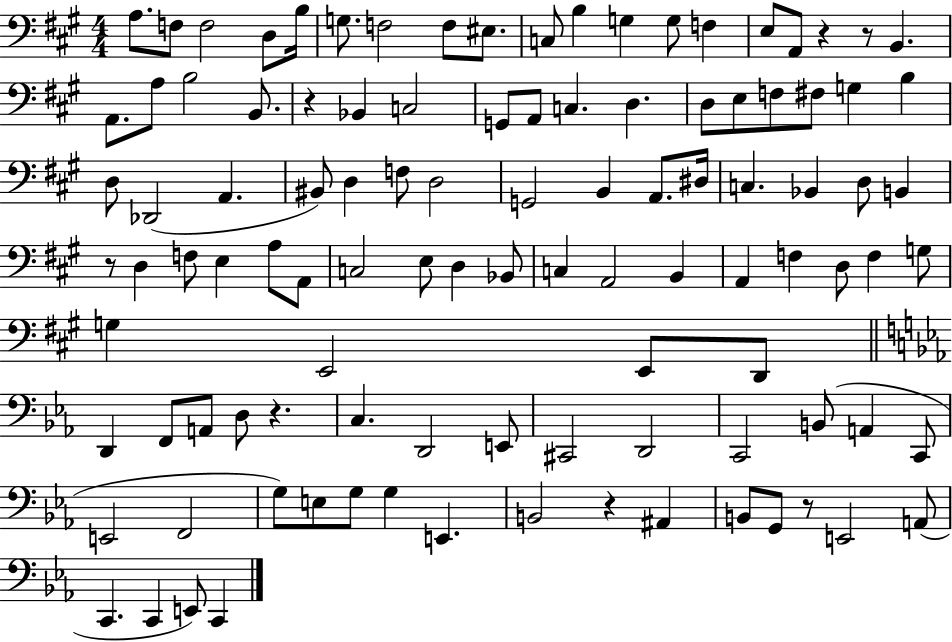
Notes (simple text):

A3/e. F3/e F3/h D3/e B3/s G3/e. F3/h F3/e E#3/e. C3/e B3/q G3/q G3/e F3/q E3/e A2/e R/q R/e B2/q. A2/e. A3/e B3/h B2/e. R/q Bb2/q C3/h G2/e A2/e C3/q. D3/q. D3/e E3/e F3/e F#3/e G3/q B3/q D3/e Db2/h A2/q. B#2/e D3/q F3/e D3/h G2/h B2/q A2/e. D#3/s C3/q. Bb2/q D3/e B2/q R/e D3/q F3/e E3/q A3/e A2/e C3/h E3/e D3/q Bb2/e C3/q A2/h B2/q A2/q F3/q D3/e F3/q G3/e G3/q E2/h E2/e D2/e D2/q F2/e A2/e D3/e R/q. C3/q. D2/h E2/e C#2/h D2/h C2/h B2/e A2/q C2/e E2/h F2/h G3/e E3/e G3/e G3/q E2/q. B2/h R/q A#2/q B2/e G2/e R/e E2/h A2/e C2/q. C2/q E2/e C2/q